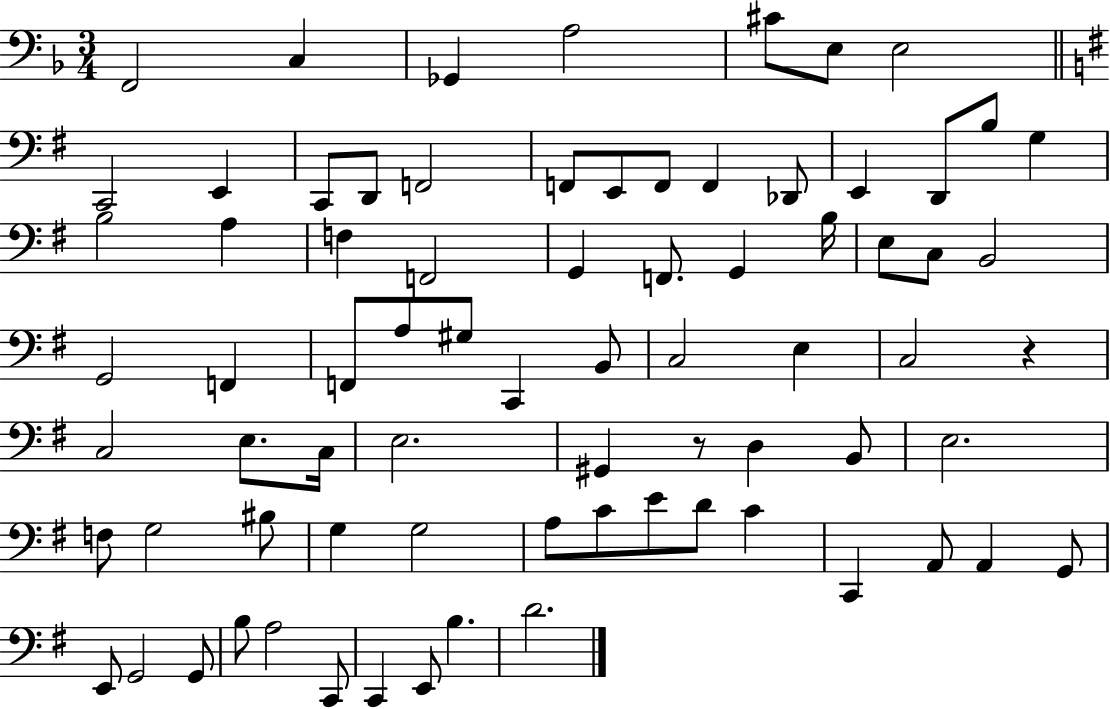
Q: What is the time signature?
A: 3/4